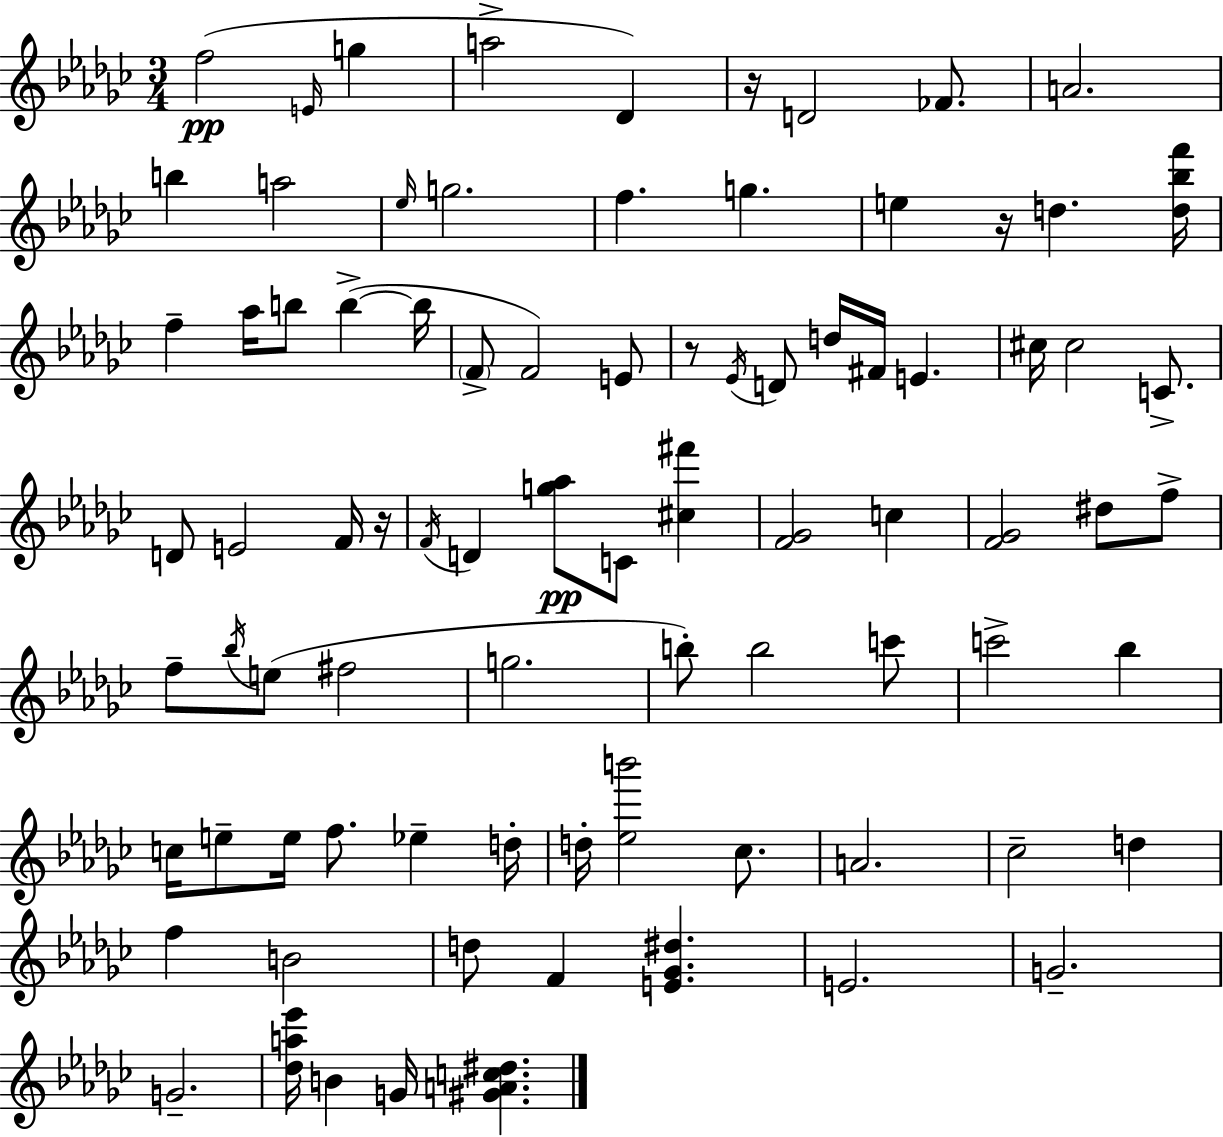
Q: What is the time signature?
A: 3/4